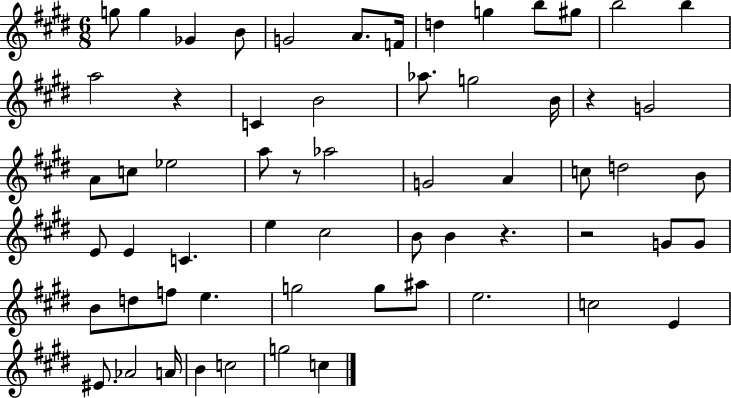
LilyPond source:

{
  \clef treble
  \numericTimeSignature
  \time 6/8
  \key e \major
  g''8 g''4 ges'4 b'8 | g'2 a'8. f'16 | d''4 g''4 b''8 gis''8 | b''2 b''4 | \break a''2 r4 | c'4 b'2 | aes''8. g''2 b'16 | r4 g'2 | \break a'8 c''8 ees''2 | a''8 r8 aes''2 | g'2 a'4 | c''8 d''2 b'8 | \break e'8 e'4 c'4. | e''4 cis''2 | b'8 b'4 r4. | r2 g'8 g'8 | \break b'8 d''8 f''8 e''4. | g''2 g''8 ais''8 | e''2. | c''2 e'4 | \break eis'8. aes'2 a'16 | b'4 c''2 | g''2 c''4 | \bar "|."
}